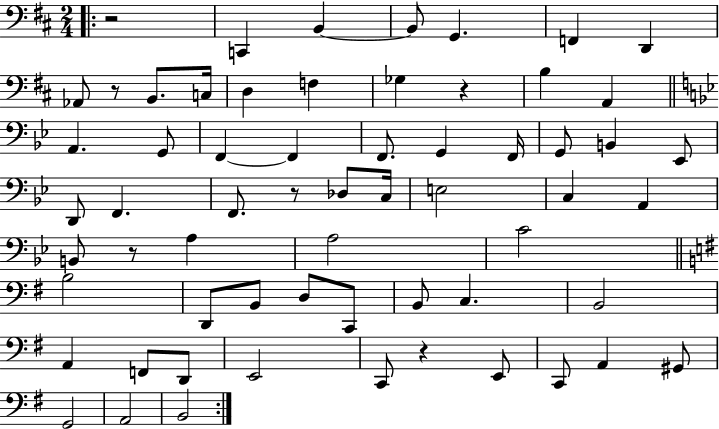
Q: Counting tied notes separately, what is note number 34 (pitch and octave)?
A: A3